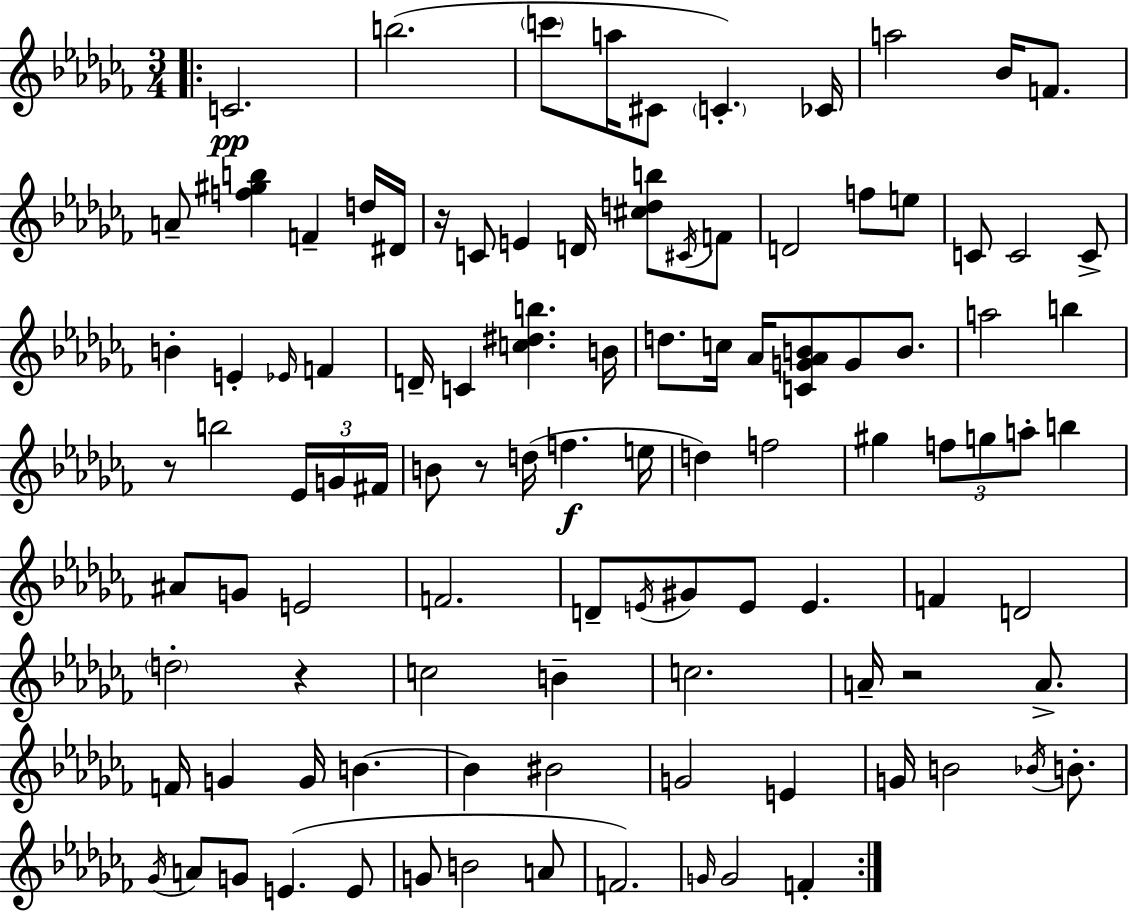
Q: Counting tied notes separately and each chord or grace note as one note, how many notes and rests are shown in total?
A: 104